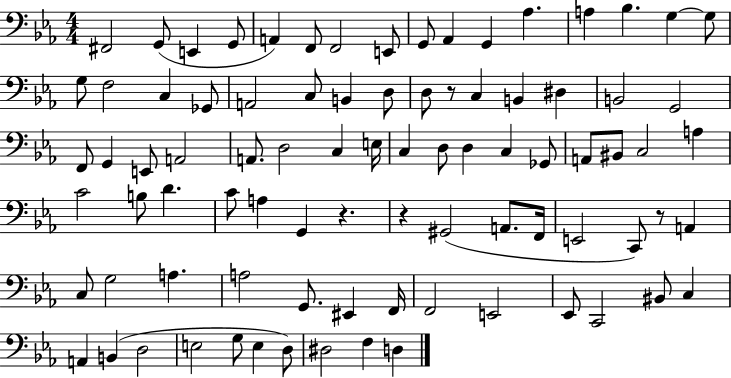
{
  \clef bass
  \numericTimeSignature
  \time 4/4
  \key ees \major
  fis,2 g,8( e,4 g,8 | a,4) f,8 f,2 e,8 | g,8 aes,4 g,4 aes4. | a4 bes4. g4~ g8 | \break g8 f2 c4 ges,8 | a,2 c8 b,4 d8 | d8 r8 c4 b,4 dis4 | b,2 g,2 | \break f,8 g,4 e,8 a,2 | a,8. d2 c4 e16 | c4 d8 d4 c4 ges,8 | a,8 bis,8 c2 a4 | \break c'2 b8 d'4. | c'8 a4 g,4 r4. | r4 gis,2( a,8. f,16 | e,2 c,8) r8 a,4 | \break c8 g2 a4. | a2 g,8. eis,4 f,16 | f,2 e,2 | ees,8 c,2 bis,8 c4 | \break a,4 b,4( d2 | e2 g8 e4 d8) | dis2 f4 d4 | \bar "|."
}